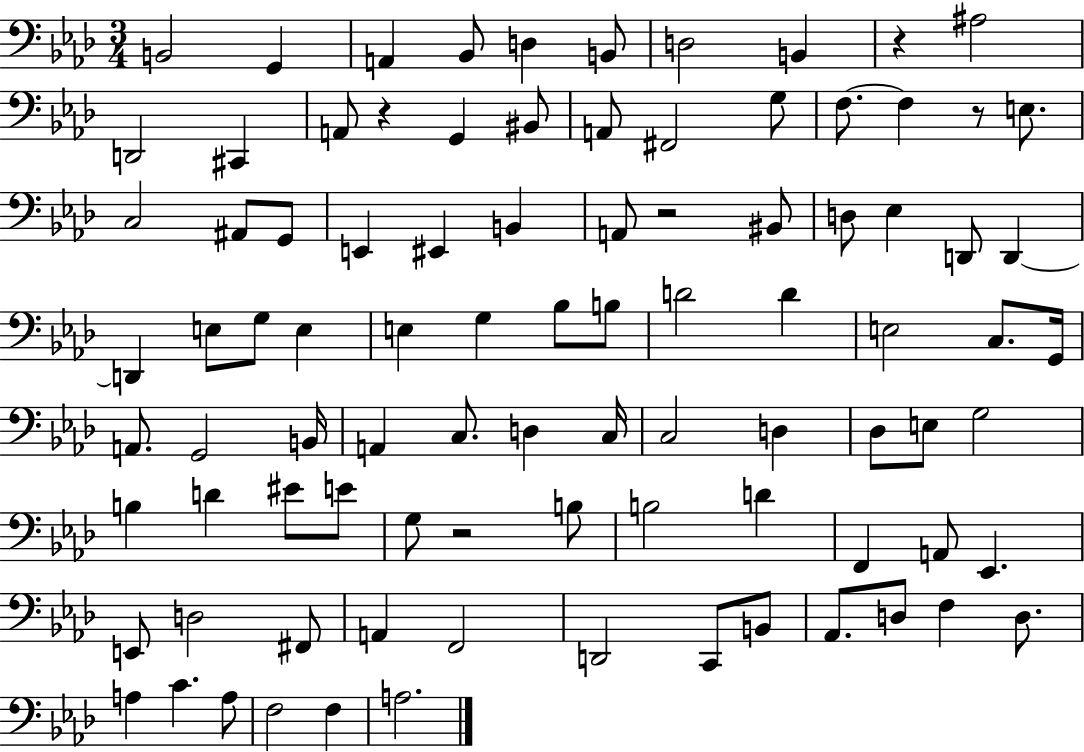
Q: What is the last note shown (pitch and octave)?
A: A3